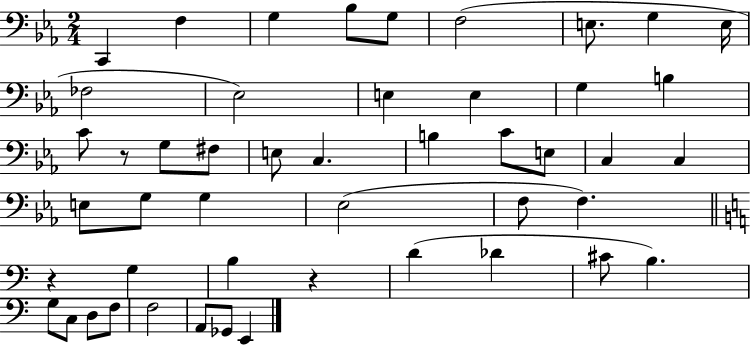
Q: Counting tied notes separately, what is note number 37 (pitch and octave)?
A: B3